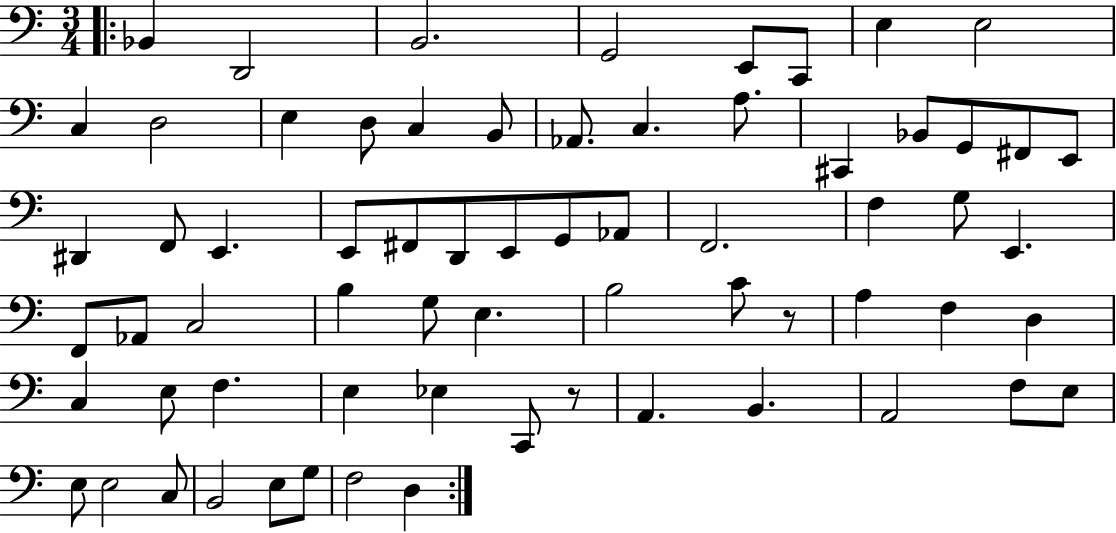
{
  \clef bass
  \numericTimeSignature
  \time 3/4
  \key c \major
  \repeat volta 2 { \bar ".|:" bes,4 d,2 | b,2. | g,2 e,8 c,8 | e4 e2 | \break c4 d2 | e4 d8 c4 b,8 | aes,8. c4. a8. | cis,4 bes,8 g,8 fis,8 e,8 | \break dis,4 f,8 e,4. | e,8 fis,8 d,8 e,8 g,8 aes,8 | f,2. | f4 g8 e,4. | \break f,8 aes,8 c2 | b4 g8 e4. | b2 c'8 r8 | a4 f4 d4 | \break c4 e8 f4. | e4 ees4 c,8 r8 | a,4. b,4. | a,2 f8 e8 | \break e8 e2 c8 | b,2 e8 g8 | f2 d4 | }
}